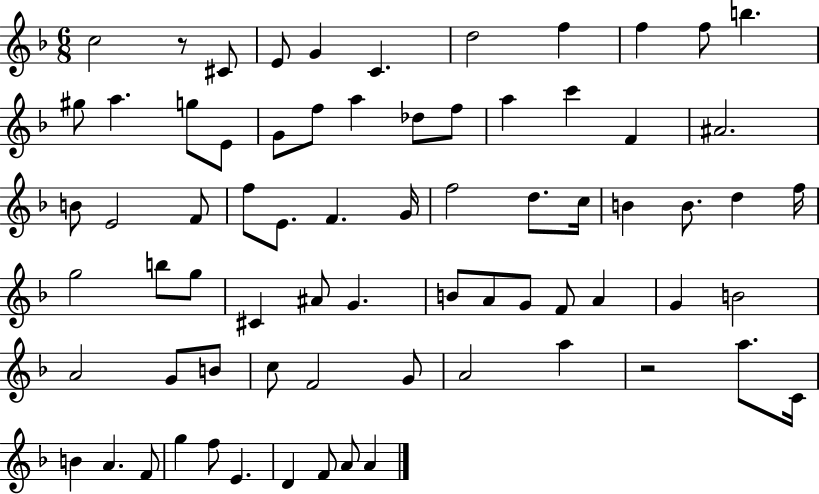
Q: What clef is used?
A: treble